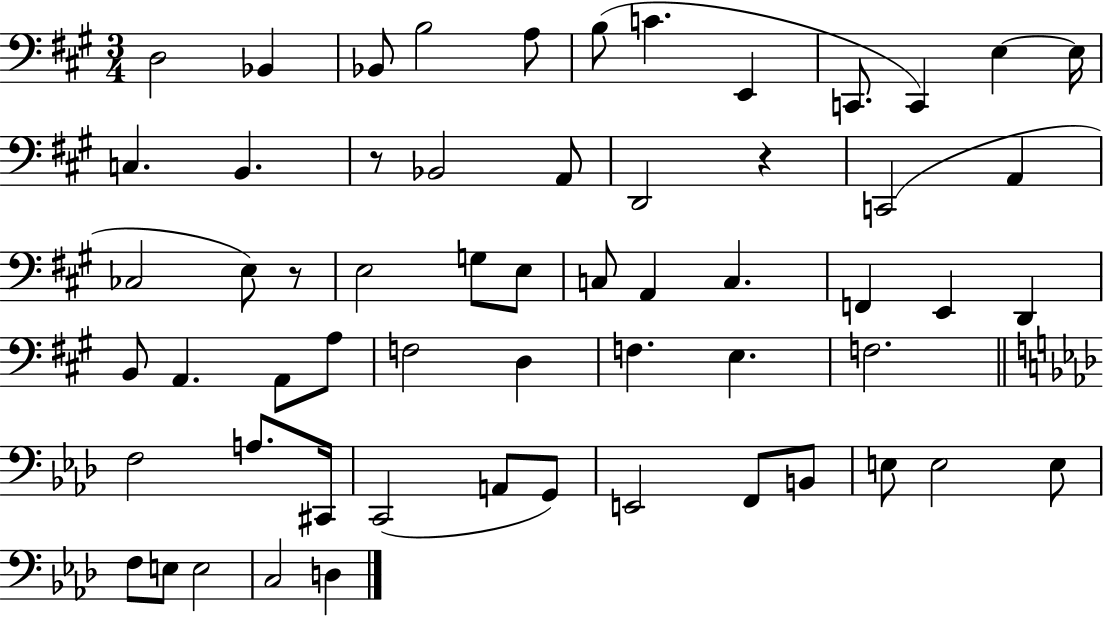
X:1
T:
M:3/4
L:1/8
K:A clef=bass
D,4 _B,,2 | _B,, =B,4 A, | (B, =C3 E,,2 | =C,,3/2 =C,,2) E,2- E,/2 |
=C,3 B,,3 | z _B,,4 A,, | D,,4 z2 | (=C,,4 A,,2 |
_C,4 E,) z | E,4 =G, E, | =C, A,,2 =C,3 | =F,,2 E,,2 D,,2 |
B,, A,,3 A,, A, | =F,4 D,2 | =F,3 E,3 | =F,6 ||
K:Ab clef=bass
F,4 =A,3/2 ^C,,/2 | (C,,4 =A,, G,,) | =E,,4 F,, =B,, | =E, =E,4 =E, |
F, =E, =E,4 | C,4 =D,2 |]